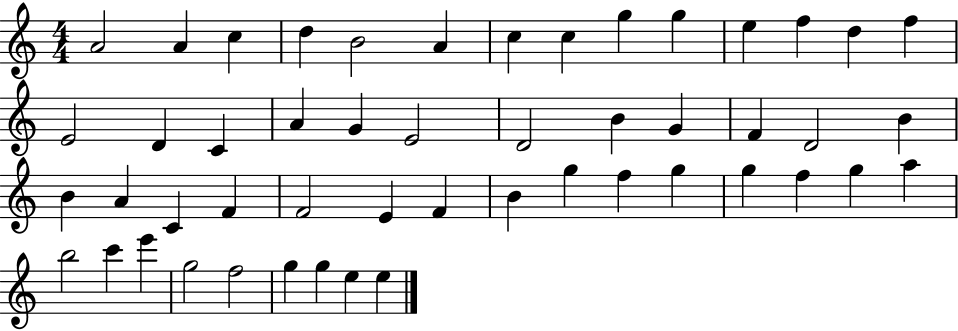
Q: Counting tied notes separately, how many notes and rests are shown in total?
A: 50